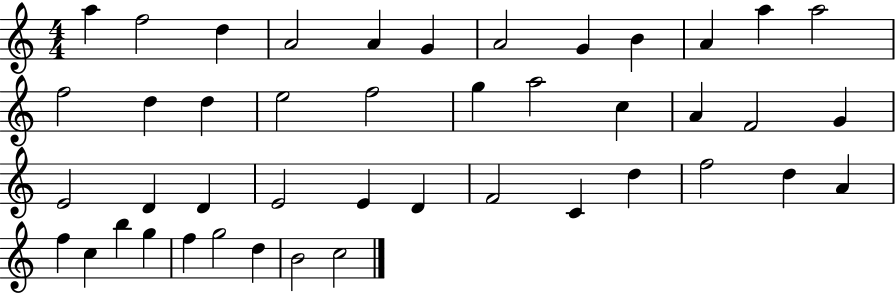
A5/q F5/h D5/q A4/h A4/q G4/q A4/h G4/q B4/q A4/q A5/q A5/h F5/h D5/q D5/q E5/h F5/h G5/q A5/h C5/q A4/q F4/h G4/q E4/h D4/q D4/q E4/h E4/q D4/q F4/h C4/q D5/q F5/h D5/q A4/q F5/q C5/q B5/q G5/q F5/q G5/h D5/q B4/h C5/h